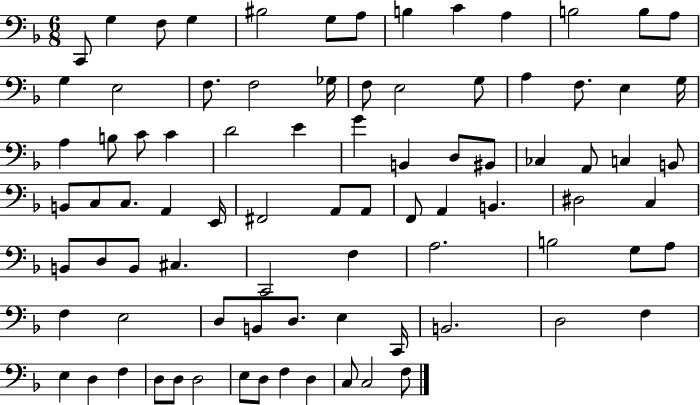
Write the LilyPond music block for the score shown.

{
  \clef bass
  \numericTimeSignature
  \time 6/8
  \key f \major
  c,8 g4 f8 g4 | bis2 g8 a8 | b4 c'4 a4 | b2 b8 a8 | \break g4 e2 | f8. f2 ges16 | f8 e2 g8 | a4 f8. e4 g16 | \break a4 b8 c'8 c'4 | d'2 e'4 | g'4 b,4 d8 bis,8 | ces4 a,8 c4 b,8 | \break b,8 c8 c8. a,4 e,16 | fis,2 a,8 a,8 | f,8 a,4 b,4. | dis2 c4 | \break b,8 d8 b,8 cis4. | c,2 f4 | a2. | b2 g8 a8 | \break f4 e2 | d8 b,8 d8. e4 c,16 | b,2. | d2 f4 | \break e4 d4 f4 | d8 d8 d2 | e8 d8 f4 d4 | c8 c2 f8 | \break \bar "|."
}